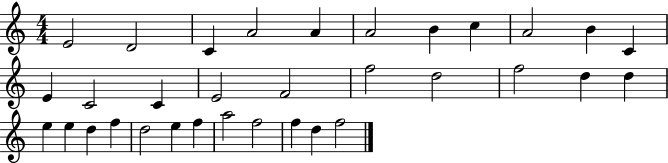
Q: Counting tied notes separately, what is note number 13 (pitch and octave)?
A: C4